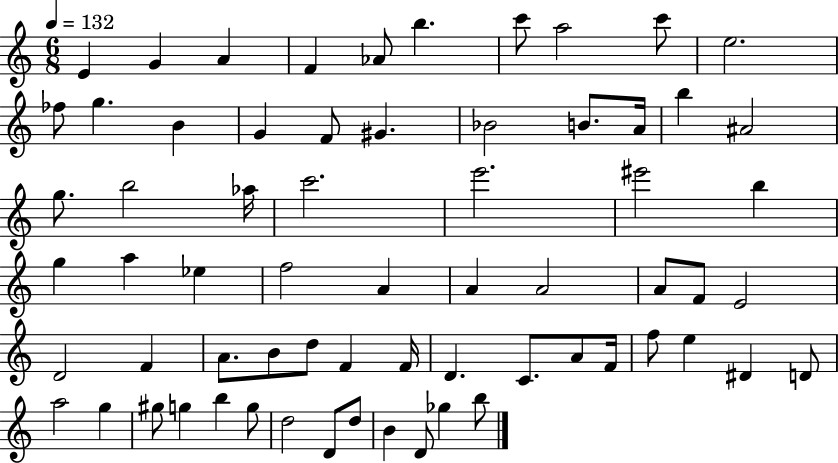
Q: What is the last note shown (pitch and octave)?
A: B5